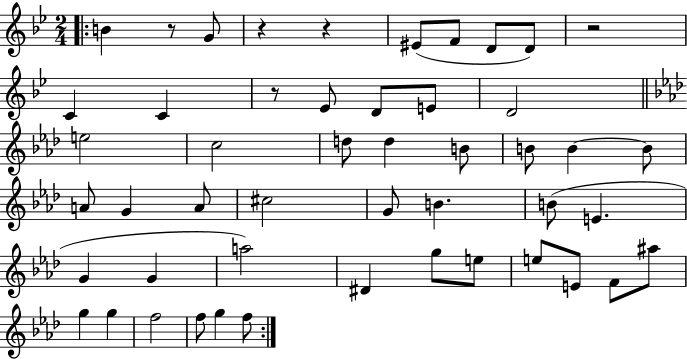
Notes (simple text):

B4/q R/e G4/e R/q R/q E#4/e F4/e D4/e D4/e R/h C4/q C4/q R/e Eb4/e D4/e E4/e D4/h E5/h C5/h D5/e D5/q B4/e B4/e B4/q B4/e A4/e G4/q A4/e C#5/h G4/e B4/q. B4/e E4/q. G4/q G4/q A5/h D#4/q G5/e E5/e E5/e E4/e F4/e A#5/e G5/q G5/q F5/h F5/e G5/q F5/e